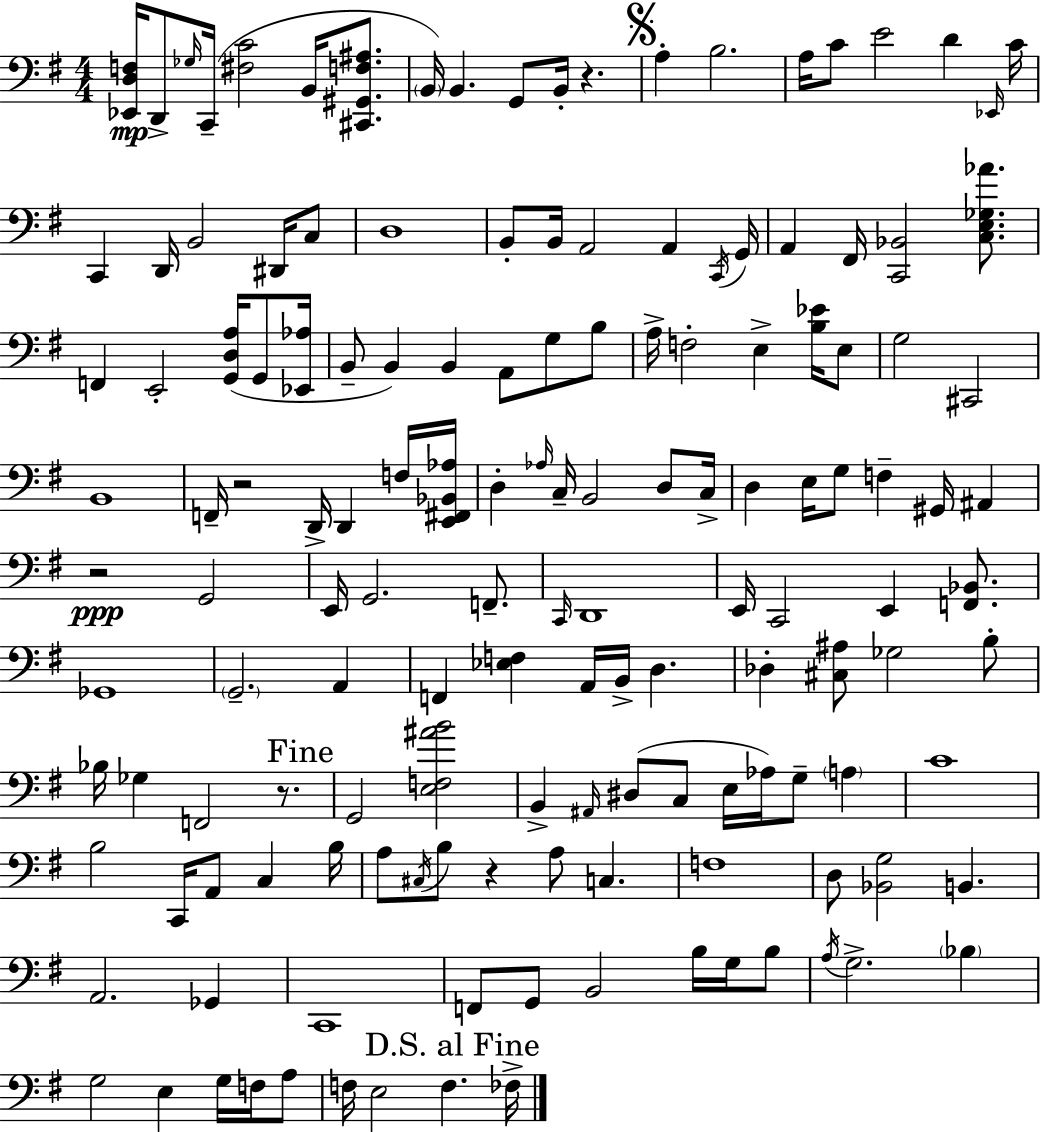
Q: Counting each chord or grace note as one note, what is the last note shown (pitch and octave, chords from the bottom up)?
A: Fb3